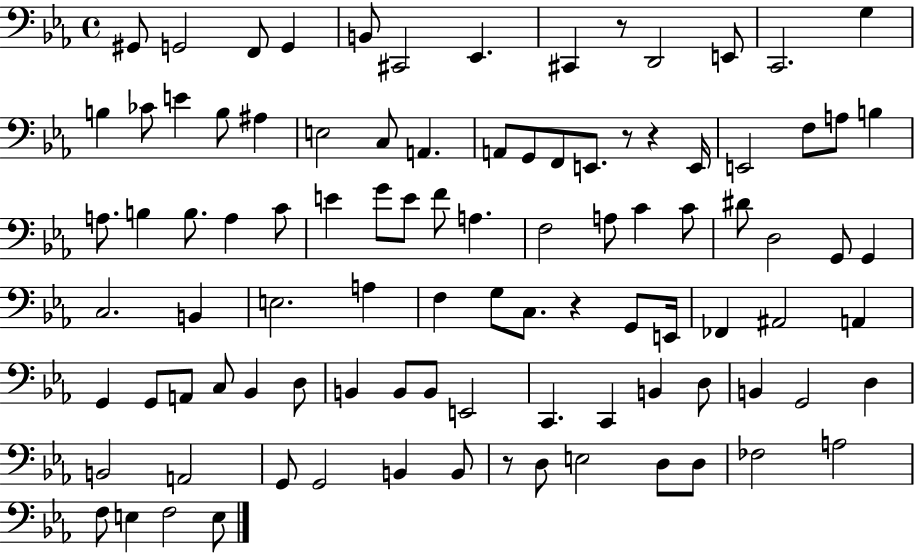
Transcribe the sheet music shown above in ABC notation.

X:1
T:
M:C
L:1/8
K:Eb clef=bass
^G,, =G,,4 F,, =G,,2 | =B,, ^C,,4 E,,3 | ^C,,2 z D,,4 =E,, | C,,6 G,2 |
=B,2 _C =E2 =B, ^A,2 | =E,4 C, =A,,3 | =A,, G,, F,, =E,,3/2 z z2 =E,,/2 | =E,,4 F, =A, =B,2 |
=A,3/2 =B,2 =B,3/2 =A,2 C | =E2 G =E F =A,3 | F,4 =A, C2 C | ^D =D,4 G,, G,,2 |
C,6 =B,,2 | =E,6 =A,2 | F,2 G, C,3/2 z2 G,, =E,,/2 | _F,,2 ^A,,4 =A,,2 |
G,,2 G,, =A,, C, B,,2 D, | =B,,2 =B,, =B,, =E,,4 | C,,3 C,,2 =B,,2 D, | =B,,2 G,,4 D,2 |
=B,,4 =A,,4 | G,, G,,4 =B,,2 =B,, | z D, =E,4 D, D, | _F,4 =A,4 |
F, =E,2 F,4 =E, |]